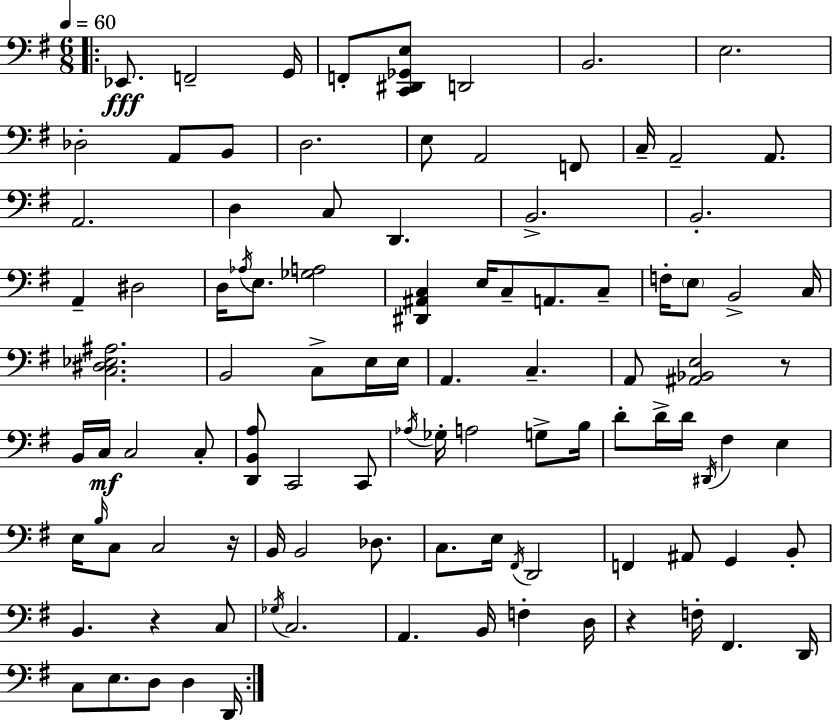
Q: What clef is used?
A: bass